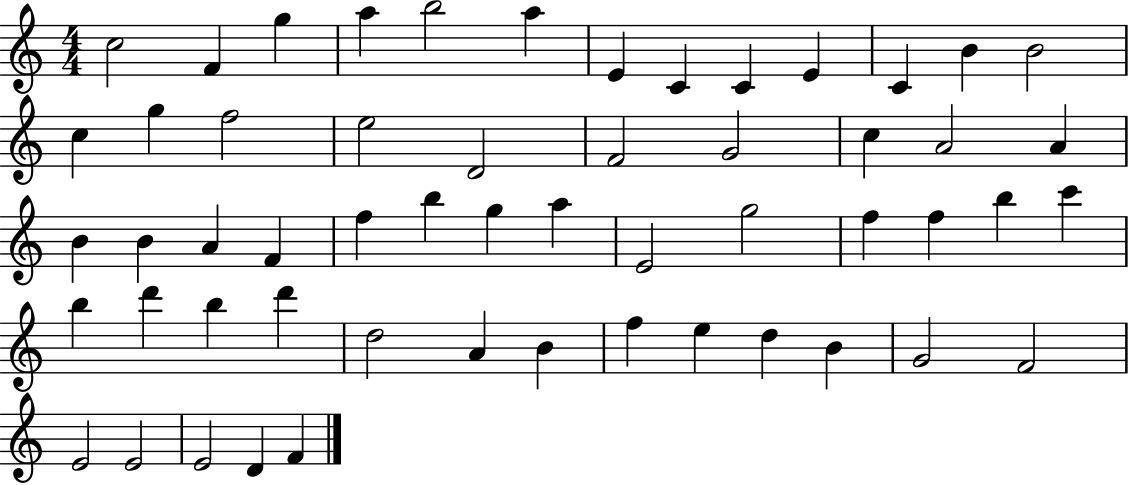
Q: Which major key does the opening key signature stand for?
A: C major